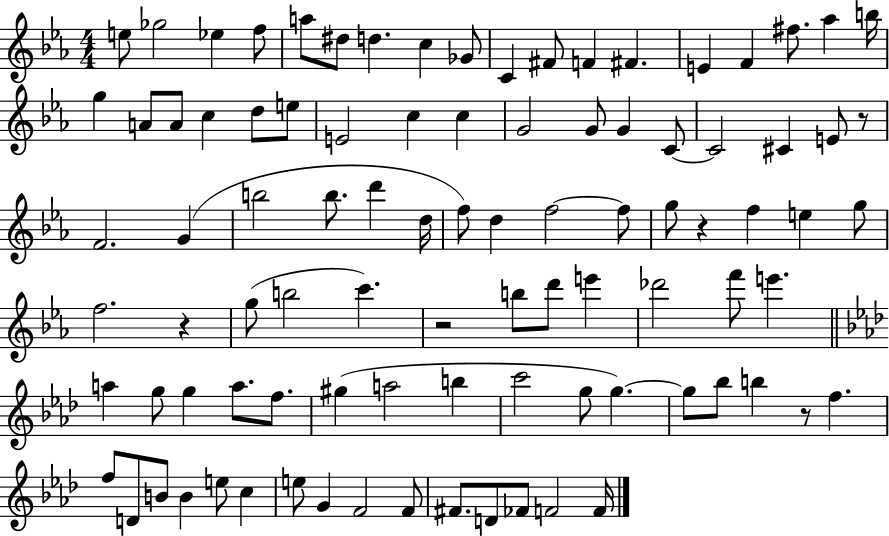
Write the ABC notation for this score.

X:1
T:
M:4/4
L:1/8
K:Eb
=e _g4 _e2 f | =a ^d =d3 c2 _G | C2 ^F =F2 ^F3 | =E2 F2 ^f3/2 a2 =b/2 |
g2 =A =A c2 d =e | =E4 c2 c2 | G4 G G2 C- | C4 ^C2 =E z |
F6 (G2 | =b4 =b3/2 d'2 d/2 | f) d2 f4- f | g z2 f2 =e2 g |
f6 z2 | (g =b4 c'3) | z4 =b d' =e'2 | _d'4 f' =e'3 ||
K:Ab
=a2 g g2 =a3/2 f3/2 | (^g2 =a4 =b2 | c'4 g g3-) | g b =b2 z f3 |
f =D =B =B2 =e c2 | =e G2 F4 F | ^F3/2 =D _F =F4 =F/2 |]